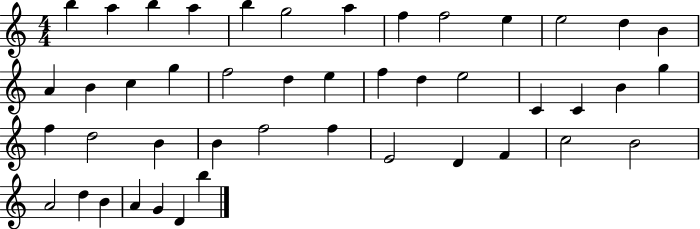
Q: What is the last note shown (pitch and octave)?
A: B5